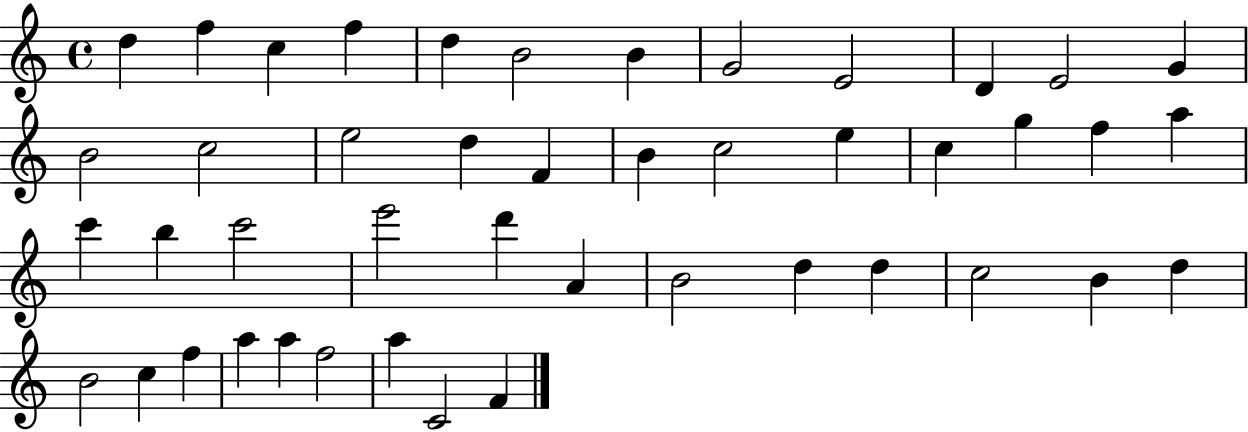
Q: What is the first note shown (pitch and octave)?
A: D5